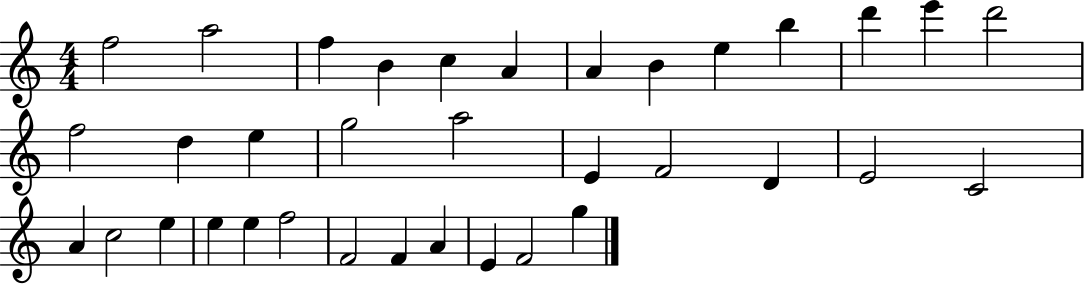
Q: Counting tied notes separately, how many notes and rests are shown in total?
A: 35